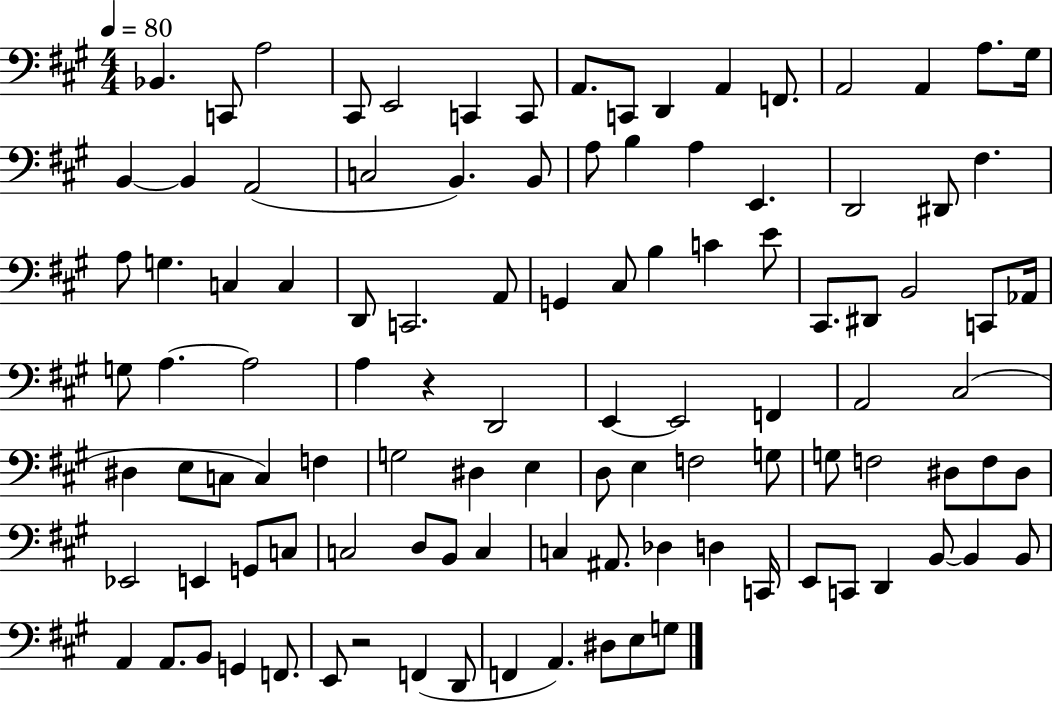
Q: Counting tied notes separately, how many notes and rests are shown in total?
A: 107